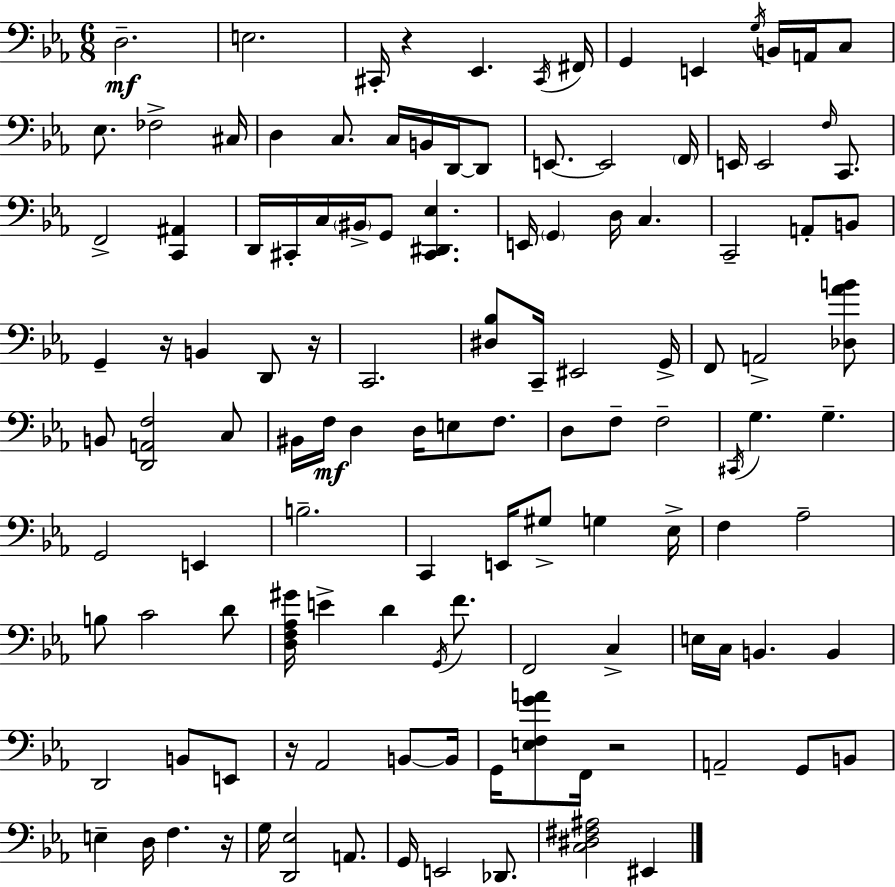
{
  \clef bass
  \numericTimeSignature
  \time 6/8
  \key ees \major
  d2.--\mf | e2. | cis,16-. r4 ees,4. \acciaccatura { cis,16 } fis,16 | g,4 e,4 \acciaccatura { g16 } b,16 a,16 c8 | \break ees8. fes2-> cis16 | d4 c8. c16 b,16 d,16~ d,8 | e,8.~ e,2 \parenthesize f,16 | e,16 e,2 \grace { f16 } c,8. | \break f,2-> <c, ais,>4 | d,16 cis,16-. c16 \parenthesize bis,16-> g,8 <cis, dis, ees>4. | e,16 \parenthesize g,4 d16 c4. | c,2-- a,8-. b,8 | \break g,4-- r16 b,4 d,8 r16 | c,2. | <dis bes>8 c,16-- eis,2 g,16-> | f,8 a,2-> <des aes' b'>8 | \break b,8 <d, a, f>2 c8 | bis,16 f16\mf d4 d16 e8 f8. | d8 f8-- f2-- | \acciaccatura { cis,16 } g4. g4.-- | \break g,2 e,4 | b2.-- | c,4 e,16 gis8-> g4 ees16-> | f4 aes2-- | \break b8 c'2 d'8 | <d f aes gis'>16 e'4-> d'4 \acciaccatura { g,16 } f'8. | f,2 c4-> | e16 c16 b,4. b,4 | \break d,2 b,8 e,8 | r16 aes,2 b,8~ b,16 | g,16 <e f g' a'>8 f,16 r2 | a,2-- g,8 b,8 | \break e4-- d16 f4. r16 | g16 <d, ees>2 a,8. | g,16 e,2 des,8. | <c dis fis ais>2 eis,4 | \break \bar "|."
}